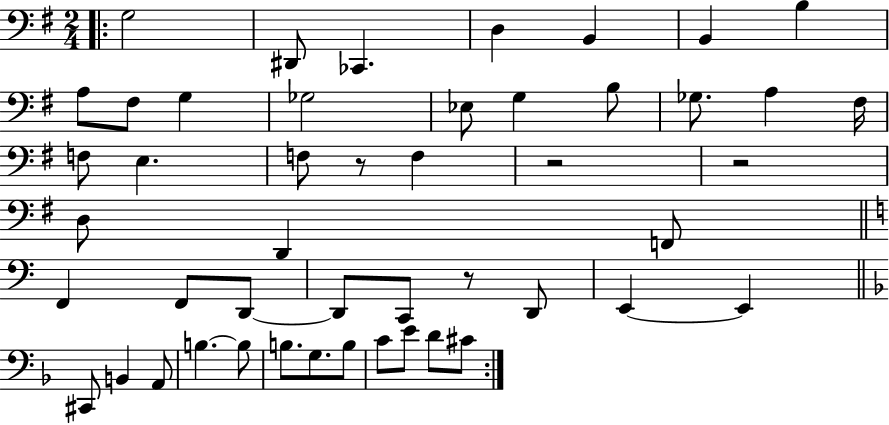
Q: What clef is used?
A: bass